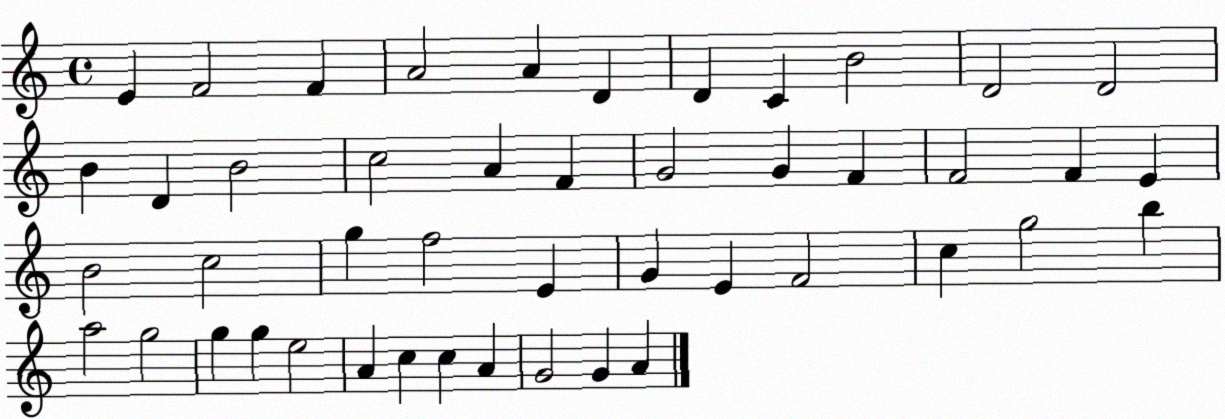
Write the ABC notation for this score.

X:1
T:
M:C
L:1/8
K:C
E2 F4 F2 | A4 A2 D2 | D2 C2 B4 | D4 D4 |
B2 D2 B4 | c4 A2 F2 | G4 G2 F2 | F4 F2 E2 |
B4 c4 | g2 f4 E2 | G2 E2 F4 | c2 g4 b2 |
a4 g4 | g2 g2 e4 | A2 c2 c2 A2 | G4 G2 A2 |]